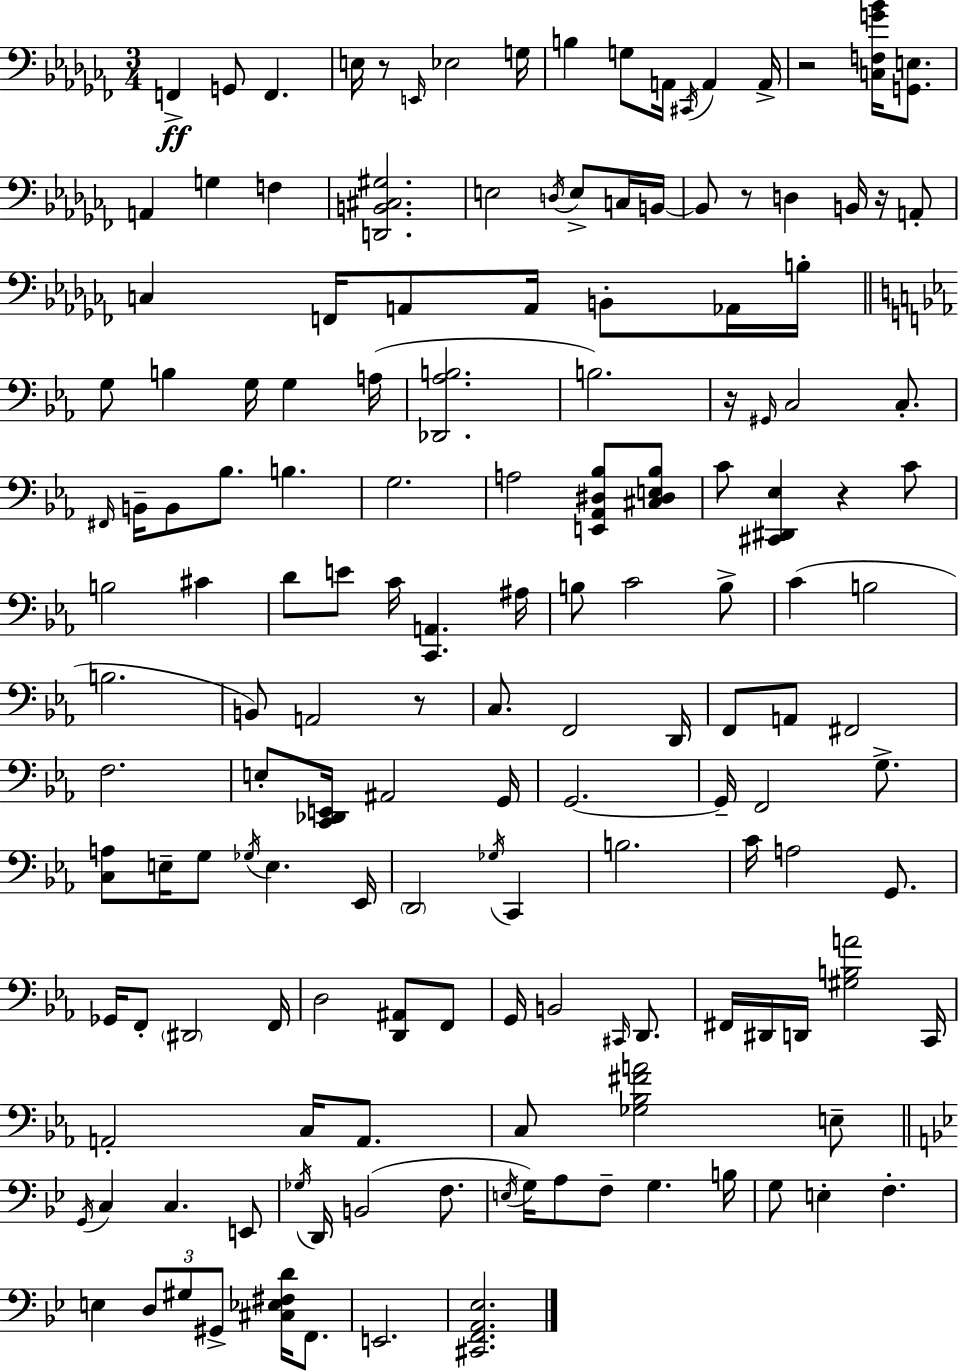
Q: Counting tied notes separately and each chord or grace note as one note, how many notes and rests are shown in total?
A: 154